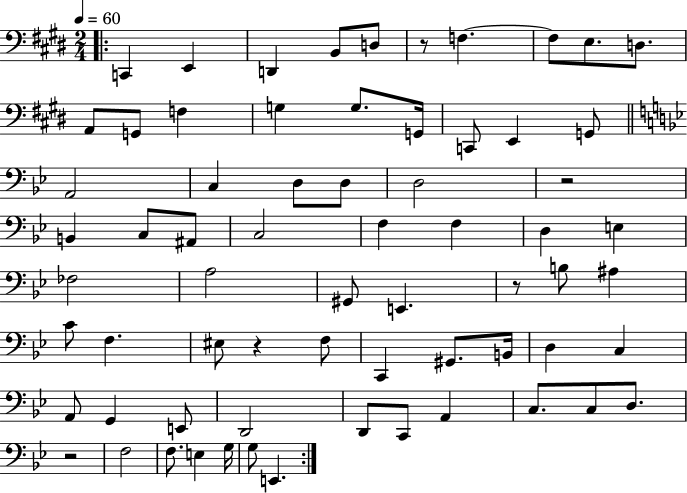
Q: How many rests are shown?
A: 5